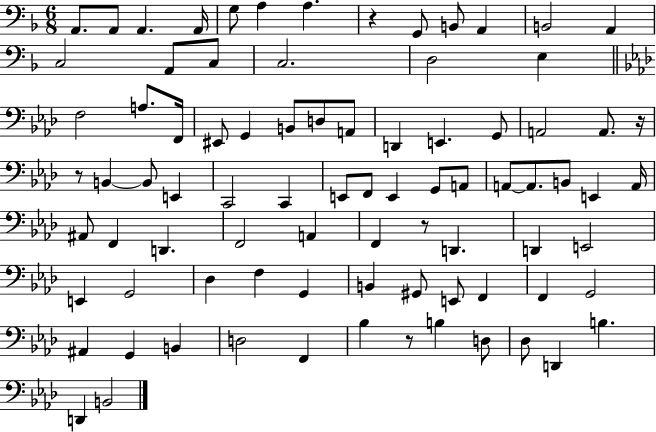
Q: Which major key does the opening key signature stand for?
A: F major